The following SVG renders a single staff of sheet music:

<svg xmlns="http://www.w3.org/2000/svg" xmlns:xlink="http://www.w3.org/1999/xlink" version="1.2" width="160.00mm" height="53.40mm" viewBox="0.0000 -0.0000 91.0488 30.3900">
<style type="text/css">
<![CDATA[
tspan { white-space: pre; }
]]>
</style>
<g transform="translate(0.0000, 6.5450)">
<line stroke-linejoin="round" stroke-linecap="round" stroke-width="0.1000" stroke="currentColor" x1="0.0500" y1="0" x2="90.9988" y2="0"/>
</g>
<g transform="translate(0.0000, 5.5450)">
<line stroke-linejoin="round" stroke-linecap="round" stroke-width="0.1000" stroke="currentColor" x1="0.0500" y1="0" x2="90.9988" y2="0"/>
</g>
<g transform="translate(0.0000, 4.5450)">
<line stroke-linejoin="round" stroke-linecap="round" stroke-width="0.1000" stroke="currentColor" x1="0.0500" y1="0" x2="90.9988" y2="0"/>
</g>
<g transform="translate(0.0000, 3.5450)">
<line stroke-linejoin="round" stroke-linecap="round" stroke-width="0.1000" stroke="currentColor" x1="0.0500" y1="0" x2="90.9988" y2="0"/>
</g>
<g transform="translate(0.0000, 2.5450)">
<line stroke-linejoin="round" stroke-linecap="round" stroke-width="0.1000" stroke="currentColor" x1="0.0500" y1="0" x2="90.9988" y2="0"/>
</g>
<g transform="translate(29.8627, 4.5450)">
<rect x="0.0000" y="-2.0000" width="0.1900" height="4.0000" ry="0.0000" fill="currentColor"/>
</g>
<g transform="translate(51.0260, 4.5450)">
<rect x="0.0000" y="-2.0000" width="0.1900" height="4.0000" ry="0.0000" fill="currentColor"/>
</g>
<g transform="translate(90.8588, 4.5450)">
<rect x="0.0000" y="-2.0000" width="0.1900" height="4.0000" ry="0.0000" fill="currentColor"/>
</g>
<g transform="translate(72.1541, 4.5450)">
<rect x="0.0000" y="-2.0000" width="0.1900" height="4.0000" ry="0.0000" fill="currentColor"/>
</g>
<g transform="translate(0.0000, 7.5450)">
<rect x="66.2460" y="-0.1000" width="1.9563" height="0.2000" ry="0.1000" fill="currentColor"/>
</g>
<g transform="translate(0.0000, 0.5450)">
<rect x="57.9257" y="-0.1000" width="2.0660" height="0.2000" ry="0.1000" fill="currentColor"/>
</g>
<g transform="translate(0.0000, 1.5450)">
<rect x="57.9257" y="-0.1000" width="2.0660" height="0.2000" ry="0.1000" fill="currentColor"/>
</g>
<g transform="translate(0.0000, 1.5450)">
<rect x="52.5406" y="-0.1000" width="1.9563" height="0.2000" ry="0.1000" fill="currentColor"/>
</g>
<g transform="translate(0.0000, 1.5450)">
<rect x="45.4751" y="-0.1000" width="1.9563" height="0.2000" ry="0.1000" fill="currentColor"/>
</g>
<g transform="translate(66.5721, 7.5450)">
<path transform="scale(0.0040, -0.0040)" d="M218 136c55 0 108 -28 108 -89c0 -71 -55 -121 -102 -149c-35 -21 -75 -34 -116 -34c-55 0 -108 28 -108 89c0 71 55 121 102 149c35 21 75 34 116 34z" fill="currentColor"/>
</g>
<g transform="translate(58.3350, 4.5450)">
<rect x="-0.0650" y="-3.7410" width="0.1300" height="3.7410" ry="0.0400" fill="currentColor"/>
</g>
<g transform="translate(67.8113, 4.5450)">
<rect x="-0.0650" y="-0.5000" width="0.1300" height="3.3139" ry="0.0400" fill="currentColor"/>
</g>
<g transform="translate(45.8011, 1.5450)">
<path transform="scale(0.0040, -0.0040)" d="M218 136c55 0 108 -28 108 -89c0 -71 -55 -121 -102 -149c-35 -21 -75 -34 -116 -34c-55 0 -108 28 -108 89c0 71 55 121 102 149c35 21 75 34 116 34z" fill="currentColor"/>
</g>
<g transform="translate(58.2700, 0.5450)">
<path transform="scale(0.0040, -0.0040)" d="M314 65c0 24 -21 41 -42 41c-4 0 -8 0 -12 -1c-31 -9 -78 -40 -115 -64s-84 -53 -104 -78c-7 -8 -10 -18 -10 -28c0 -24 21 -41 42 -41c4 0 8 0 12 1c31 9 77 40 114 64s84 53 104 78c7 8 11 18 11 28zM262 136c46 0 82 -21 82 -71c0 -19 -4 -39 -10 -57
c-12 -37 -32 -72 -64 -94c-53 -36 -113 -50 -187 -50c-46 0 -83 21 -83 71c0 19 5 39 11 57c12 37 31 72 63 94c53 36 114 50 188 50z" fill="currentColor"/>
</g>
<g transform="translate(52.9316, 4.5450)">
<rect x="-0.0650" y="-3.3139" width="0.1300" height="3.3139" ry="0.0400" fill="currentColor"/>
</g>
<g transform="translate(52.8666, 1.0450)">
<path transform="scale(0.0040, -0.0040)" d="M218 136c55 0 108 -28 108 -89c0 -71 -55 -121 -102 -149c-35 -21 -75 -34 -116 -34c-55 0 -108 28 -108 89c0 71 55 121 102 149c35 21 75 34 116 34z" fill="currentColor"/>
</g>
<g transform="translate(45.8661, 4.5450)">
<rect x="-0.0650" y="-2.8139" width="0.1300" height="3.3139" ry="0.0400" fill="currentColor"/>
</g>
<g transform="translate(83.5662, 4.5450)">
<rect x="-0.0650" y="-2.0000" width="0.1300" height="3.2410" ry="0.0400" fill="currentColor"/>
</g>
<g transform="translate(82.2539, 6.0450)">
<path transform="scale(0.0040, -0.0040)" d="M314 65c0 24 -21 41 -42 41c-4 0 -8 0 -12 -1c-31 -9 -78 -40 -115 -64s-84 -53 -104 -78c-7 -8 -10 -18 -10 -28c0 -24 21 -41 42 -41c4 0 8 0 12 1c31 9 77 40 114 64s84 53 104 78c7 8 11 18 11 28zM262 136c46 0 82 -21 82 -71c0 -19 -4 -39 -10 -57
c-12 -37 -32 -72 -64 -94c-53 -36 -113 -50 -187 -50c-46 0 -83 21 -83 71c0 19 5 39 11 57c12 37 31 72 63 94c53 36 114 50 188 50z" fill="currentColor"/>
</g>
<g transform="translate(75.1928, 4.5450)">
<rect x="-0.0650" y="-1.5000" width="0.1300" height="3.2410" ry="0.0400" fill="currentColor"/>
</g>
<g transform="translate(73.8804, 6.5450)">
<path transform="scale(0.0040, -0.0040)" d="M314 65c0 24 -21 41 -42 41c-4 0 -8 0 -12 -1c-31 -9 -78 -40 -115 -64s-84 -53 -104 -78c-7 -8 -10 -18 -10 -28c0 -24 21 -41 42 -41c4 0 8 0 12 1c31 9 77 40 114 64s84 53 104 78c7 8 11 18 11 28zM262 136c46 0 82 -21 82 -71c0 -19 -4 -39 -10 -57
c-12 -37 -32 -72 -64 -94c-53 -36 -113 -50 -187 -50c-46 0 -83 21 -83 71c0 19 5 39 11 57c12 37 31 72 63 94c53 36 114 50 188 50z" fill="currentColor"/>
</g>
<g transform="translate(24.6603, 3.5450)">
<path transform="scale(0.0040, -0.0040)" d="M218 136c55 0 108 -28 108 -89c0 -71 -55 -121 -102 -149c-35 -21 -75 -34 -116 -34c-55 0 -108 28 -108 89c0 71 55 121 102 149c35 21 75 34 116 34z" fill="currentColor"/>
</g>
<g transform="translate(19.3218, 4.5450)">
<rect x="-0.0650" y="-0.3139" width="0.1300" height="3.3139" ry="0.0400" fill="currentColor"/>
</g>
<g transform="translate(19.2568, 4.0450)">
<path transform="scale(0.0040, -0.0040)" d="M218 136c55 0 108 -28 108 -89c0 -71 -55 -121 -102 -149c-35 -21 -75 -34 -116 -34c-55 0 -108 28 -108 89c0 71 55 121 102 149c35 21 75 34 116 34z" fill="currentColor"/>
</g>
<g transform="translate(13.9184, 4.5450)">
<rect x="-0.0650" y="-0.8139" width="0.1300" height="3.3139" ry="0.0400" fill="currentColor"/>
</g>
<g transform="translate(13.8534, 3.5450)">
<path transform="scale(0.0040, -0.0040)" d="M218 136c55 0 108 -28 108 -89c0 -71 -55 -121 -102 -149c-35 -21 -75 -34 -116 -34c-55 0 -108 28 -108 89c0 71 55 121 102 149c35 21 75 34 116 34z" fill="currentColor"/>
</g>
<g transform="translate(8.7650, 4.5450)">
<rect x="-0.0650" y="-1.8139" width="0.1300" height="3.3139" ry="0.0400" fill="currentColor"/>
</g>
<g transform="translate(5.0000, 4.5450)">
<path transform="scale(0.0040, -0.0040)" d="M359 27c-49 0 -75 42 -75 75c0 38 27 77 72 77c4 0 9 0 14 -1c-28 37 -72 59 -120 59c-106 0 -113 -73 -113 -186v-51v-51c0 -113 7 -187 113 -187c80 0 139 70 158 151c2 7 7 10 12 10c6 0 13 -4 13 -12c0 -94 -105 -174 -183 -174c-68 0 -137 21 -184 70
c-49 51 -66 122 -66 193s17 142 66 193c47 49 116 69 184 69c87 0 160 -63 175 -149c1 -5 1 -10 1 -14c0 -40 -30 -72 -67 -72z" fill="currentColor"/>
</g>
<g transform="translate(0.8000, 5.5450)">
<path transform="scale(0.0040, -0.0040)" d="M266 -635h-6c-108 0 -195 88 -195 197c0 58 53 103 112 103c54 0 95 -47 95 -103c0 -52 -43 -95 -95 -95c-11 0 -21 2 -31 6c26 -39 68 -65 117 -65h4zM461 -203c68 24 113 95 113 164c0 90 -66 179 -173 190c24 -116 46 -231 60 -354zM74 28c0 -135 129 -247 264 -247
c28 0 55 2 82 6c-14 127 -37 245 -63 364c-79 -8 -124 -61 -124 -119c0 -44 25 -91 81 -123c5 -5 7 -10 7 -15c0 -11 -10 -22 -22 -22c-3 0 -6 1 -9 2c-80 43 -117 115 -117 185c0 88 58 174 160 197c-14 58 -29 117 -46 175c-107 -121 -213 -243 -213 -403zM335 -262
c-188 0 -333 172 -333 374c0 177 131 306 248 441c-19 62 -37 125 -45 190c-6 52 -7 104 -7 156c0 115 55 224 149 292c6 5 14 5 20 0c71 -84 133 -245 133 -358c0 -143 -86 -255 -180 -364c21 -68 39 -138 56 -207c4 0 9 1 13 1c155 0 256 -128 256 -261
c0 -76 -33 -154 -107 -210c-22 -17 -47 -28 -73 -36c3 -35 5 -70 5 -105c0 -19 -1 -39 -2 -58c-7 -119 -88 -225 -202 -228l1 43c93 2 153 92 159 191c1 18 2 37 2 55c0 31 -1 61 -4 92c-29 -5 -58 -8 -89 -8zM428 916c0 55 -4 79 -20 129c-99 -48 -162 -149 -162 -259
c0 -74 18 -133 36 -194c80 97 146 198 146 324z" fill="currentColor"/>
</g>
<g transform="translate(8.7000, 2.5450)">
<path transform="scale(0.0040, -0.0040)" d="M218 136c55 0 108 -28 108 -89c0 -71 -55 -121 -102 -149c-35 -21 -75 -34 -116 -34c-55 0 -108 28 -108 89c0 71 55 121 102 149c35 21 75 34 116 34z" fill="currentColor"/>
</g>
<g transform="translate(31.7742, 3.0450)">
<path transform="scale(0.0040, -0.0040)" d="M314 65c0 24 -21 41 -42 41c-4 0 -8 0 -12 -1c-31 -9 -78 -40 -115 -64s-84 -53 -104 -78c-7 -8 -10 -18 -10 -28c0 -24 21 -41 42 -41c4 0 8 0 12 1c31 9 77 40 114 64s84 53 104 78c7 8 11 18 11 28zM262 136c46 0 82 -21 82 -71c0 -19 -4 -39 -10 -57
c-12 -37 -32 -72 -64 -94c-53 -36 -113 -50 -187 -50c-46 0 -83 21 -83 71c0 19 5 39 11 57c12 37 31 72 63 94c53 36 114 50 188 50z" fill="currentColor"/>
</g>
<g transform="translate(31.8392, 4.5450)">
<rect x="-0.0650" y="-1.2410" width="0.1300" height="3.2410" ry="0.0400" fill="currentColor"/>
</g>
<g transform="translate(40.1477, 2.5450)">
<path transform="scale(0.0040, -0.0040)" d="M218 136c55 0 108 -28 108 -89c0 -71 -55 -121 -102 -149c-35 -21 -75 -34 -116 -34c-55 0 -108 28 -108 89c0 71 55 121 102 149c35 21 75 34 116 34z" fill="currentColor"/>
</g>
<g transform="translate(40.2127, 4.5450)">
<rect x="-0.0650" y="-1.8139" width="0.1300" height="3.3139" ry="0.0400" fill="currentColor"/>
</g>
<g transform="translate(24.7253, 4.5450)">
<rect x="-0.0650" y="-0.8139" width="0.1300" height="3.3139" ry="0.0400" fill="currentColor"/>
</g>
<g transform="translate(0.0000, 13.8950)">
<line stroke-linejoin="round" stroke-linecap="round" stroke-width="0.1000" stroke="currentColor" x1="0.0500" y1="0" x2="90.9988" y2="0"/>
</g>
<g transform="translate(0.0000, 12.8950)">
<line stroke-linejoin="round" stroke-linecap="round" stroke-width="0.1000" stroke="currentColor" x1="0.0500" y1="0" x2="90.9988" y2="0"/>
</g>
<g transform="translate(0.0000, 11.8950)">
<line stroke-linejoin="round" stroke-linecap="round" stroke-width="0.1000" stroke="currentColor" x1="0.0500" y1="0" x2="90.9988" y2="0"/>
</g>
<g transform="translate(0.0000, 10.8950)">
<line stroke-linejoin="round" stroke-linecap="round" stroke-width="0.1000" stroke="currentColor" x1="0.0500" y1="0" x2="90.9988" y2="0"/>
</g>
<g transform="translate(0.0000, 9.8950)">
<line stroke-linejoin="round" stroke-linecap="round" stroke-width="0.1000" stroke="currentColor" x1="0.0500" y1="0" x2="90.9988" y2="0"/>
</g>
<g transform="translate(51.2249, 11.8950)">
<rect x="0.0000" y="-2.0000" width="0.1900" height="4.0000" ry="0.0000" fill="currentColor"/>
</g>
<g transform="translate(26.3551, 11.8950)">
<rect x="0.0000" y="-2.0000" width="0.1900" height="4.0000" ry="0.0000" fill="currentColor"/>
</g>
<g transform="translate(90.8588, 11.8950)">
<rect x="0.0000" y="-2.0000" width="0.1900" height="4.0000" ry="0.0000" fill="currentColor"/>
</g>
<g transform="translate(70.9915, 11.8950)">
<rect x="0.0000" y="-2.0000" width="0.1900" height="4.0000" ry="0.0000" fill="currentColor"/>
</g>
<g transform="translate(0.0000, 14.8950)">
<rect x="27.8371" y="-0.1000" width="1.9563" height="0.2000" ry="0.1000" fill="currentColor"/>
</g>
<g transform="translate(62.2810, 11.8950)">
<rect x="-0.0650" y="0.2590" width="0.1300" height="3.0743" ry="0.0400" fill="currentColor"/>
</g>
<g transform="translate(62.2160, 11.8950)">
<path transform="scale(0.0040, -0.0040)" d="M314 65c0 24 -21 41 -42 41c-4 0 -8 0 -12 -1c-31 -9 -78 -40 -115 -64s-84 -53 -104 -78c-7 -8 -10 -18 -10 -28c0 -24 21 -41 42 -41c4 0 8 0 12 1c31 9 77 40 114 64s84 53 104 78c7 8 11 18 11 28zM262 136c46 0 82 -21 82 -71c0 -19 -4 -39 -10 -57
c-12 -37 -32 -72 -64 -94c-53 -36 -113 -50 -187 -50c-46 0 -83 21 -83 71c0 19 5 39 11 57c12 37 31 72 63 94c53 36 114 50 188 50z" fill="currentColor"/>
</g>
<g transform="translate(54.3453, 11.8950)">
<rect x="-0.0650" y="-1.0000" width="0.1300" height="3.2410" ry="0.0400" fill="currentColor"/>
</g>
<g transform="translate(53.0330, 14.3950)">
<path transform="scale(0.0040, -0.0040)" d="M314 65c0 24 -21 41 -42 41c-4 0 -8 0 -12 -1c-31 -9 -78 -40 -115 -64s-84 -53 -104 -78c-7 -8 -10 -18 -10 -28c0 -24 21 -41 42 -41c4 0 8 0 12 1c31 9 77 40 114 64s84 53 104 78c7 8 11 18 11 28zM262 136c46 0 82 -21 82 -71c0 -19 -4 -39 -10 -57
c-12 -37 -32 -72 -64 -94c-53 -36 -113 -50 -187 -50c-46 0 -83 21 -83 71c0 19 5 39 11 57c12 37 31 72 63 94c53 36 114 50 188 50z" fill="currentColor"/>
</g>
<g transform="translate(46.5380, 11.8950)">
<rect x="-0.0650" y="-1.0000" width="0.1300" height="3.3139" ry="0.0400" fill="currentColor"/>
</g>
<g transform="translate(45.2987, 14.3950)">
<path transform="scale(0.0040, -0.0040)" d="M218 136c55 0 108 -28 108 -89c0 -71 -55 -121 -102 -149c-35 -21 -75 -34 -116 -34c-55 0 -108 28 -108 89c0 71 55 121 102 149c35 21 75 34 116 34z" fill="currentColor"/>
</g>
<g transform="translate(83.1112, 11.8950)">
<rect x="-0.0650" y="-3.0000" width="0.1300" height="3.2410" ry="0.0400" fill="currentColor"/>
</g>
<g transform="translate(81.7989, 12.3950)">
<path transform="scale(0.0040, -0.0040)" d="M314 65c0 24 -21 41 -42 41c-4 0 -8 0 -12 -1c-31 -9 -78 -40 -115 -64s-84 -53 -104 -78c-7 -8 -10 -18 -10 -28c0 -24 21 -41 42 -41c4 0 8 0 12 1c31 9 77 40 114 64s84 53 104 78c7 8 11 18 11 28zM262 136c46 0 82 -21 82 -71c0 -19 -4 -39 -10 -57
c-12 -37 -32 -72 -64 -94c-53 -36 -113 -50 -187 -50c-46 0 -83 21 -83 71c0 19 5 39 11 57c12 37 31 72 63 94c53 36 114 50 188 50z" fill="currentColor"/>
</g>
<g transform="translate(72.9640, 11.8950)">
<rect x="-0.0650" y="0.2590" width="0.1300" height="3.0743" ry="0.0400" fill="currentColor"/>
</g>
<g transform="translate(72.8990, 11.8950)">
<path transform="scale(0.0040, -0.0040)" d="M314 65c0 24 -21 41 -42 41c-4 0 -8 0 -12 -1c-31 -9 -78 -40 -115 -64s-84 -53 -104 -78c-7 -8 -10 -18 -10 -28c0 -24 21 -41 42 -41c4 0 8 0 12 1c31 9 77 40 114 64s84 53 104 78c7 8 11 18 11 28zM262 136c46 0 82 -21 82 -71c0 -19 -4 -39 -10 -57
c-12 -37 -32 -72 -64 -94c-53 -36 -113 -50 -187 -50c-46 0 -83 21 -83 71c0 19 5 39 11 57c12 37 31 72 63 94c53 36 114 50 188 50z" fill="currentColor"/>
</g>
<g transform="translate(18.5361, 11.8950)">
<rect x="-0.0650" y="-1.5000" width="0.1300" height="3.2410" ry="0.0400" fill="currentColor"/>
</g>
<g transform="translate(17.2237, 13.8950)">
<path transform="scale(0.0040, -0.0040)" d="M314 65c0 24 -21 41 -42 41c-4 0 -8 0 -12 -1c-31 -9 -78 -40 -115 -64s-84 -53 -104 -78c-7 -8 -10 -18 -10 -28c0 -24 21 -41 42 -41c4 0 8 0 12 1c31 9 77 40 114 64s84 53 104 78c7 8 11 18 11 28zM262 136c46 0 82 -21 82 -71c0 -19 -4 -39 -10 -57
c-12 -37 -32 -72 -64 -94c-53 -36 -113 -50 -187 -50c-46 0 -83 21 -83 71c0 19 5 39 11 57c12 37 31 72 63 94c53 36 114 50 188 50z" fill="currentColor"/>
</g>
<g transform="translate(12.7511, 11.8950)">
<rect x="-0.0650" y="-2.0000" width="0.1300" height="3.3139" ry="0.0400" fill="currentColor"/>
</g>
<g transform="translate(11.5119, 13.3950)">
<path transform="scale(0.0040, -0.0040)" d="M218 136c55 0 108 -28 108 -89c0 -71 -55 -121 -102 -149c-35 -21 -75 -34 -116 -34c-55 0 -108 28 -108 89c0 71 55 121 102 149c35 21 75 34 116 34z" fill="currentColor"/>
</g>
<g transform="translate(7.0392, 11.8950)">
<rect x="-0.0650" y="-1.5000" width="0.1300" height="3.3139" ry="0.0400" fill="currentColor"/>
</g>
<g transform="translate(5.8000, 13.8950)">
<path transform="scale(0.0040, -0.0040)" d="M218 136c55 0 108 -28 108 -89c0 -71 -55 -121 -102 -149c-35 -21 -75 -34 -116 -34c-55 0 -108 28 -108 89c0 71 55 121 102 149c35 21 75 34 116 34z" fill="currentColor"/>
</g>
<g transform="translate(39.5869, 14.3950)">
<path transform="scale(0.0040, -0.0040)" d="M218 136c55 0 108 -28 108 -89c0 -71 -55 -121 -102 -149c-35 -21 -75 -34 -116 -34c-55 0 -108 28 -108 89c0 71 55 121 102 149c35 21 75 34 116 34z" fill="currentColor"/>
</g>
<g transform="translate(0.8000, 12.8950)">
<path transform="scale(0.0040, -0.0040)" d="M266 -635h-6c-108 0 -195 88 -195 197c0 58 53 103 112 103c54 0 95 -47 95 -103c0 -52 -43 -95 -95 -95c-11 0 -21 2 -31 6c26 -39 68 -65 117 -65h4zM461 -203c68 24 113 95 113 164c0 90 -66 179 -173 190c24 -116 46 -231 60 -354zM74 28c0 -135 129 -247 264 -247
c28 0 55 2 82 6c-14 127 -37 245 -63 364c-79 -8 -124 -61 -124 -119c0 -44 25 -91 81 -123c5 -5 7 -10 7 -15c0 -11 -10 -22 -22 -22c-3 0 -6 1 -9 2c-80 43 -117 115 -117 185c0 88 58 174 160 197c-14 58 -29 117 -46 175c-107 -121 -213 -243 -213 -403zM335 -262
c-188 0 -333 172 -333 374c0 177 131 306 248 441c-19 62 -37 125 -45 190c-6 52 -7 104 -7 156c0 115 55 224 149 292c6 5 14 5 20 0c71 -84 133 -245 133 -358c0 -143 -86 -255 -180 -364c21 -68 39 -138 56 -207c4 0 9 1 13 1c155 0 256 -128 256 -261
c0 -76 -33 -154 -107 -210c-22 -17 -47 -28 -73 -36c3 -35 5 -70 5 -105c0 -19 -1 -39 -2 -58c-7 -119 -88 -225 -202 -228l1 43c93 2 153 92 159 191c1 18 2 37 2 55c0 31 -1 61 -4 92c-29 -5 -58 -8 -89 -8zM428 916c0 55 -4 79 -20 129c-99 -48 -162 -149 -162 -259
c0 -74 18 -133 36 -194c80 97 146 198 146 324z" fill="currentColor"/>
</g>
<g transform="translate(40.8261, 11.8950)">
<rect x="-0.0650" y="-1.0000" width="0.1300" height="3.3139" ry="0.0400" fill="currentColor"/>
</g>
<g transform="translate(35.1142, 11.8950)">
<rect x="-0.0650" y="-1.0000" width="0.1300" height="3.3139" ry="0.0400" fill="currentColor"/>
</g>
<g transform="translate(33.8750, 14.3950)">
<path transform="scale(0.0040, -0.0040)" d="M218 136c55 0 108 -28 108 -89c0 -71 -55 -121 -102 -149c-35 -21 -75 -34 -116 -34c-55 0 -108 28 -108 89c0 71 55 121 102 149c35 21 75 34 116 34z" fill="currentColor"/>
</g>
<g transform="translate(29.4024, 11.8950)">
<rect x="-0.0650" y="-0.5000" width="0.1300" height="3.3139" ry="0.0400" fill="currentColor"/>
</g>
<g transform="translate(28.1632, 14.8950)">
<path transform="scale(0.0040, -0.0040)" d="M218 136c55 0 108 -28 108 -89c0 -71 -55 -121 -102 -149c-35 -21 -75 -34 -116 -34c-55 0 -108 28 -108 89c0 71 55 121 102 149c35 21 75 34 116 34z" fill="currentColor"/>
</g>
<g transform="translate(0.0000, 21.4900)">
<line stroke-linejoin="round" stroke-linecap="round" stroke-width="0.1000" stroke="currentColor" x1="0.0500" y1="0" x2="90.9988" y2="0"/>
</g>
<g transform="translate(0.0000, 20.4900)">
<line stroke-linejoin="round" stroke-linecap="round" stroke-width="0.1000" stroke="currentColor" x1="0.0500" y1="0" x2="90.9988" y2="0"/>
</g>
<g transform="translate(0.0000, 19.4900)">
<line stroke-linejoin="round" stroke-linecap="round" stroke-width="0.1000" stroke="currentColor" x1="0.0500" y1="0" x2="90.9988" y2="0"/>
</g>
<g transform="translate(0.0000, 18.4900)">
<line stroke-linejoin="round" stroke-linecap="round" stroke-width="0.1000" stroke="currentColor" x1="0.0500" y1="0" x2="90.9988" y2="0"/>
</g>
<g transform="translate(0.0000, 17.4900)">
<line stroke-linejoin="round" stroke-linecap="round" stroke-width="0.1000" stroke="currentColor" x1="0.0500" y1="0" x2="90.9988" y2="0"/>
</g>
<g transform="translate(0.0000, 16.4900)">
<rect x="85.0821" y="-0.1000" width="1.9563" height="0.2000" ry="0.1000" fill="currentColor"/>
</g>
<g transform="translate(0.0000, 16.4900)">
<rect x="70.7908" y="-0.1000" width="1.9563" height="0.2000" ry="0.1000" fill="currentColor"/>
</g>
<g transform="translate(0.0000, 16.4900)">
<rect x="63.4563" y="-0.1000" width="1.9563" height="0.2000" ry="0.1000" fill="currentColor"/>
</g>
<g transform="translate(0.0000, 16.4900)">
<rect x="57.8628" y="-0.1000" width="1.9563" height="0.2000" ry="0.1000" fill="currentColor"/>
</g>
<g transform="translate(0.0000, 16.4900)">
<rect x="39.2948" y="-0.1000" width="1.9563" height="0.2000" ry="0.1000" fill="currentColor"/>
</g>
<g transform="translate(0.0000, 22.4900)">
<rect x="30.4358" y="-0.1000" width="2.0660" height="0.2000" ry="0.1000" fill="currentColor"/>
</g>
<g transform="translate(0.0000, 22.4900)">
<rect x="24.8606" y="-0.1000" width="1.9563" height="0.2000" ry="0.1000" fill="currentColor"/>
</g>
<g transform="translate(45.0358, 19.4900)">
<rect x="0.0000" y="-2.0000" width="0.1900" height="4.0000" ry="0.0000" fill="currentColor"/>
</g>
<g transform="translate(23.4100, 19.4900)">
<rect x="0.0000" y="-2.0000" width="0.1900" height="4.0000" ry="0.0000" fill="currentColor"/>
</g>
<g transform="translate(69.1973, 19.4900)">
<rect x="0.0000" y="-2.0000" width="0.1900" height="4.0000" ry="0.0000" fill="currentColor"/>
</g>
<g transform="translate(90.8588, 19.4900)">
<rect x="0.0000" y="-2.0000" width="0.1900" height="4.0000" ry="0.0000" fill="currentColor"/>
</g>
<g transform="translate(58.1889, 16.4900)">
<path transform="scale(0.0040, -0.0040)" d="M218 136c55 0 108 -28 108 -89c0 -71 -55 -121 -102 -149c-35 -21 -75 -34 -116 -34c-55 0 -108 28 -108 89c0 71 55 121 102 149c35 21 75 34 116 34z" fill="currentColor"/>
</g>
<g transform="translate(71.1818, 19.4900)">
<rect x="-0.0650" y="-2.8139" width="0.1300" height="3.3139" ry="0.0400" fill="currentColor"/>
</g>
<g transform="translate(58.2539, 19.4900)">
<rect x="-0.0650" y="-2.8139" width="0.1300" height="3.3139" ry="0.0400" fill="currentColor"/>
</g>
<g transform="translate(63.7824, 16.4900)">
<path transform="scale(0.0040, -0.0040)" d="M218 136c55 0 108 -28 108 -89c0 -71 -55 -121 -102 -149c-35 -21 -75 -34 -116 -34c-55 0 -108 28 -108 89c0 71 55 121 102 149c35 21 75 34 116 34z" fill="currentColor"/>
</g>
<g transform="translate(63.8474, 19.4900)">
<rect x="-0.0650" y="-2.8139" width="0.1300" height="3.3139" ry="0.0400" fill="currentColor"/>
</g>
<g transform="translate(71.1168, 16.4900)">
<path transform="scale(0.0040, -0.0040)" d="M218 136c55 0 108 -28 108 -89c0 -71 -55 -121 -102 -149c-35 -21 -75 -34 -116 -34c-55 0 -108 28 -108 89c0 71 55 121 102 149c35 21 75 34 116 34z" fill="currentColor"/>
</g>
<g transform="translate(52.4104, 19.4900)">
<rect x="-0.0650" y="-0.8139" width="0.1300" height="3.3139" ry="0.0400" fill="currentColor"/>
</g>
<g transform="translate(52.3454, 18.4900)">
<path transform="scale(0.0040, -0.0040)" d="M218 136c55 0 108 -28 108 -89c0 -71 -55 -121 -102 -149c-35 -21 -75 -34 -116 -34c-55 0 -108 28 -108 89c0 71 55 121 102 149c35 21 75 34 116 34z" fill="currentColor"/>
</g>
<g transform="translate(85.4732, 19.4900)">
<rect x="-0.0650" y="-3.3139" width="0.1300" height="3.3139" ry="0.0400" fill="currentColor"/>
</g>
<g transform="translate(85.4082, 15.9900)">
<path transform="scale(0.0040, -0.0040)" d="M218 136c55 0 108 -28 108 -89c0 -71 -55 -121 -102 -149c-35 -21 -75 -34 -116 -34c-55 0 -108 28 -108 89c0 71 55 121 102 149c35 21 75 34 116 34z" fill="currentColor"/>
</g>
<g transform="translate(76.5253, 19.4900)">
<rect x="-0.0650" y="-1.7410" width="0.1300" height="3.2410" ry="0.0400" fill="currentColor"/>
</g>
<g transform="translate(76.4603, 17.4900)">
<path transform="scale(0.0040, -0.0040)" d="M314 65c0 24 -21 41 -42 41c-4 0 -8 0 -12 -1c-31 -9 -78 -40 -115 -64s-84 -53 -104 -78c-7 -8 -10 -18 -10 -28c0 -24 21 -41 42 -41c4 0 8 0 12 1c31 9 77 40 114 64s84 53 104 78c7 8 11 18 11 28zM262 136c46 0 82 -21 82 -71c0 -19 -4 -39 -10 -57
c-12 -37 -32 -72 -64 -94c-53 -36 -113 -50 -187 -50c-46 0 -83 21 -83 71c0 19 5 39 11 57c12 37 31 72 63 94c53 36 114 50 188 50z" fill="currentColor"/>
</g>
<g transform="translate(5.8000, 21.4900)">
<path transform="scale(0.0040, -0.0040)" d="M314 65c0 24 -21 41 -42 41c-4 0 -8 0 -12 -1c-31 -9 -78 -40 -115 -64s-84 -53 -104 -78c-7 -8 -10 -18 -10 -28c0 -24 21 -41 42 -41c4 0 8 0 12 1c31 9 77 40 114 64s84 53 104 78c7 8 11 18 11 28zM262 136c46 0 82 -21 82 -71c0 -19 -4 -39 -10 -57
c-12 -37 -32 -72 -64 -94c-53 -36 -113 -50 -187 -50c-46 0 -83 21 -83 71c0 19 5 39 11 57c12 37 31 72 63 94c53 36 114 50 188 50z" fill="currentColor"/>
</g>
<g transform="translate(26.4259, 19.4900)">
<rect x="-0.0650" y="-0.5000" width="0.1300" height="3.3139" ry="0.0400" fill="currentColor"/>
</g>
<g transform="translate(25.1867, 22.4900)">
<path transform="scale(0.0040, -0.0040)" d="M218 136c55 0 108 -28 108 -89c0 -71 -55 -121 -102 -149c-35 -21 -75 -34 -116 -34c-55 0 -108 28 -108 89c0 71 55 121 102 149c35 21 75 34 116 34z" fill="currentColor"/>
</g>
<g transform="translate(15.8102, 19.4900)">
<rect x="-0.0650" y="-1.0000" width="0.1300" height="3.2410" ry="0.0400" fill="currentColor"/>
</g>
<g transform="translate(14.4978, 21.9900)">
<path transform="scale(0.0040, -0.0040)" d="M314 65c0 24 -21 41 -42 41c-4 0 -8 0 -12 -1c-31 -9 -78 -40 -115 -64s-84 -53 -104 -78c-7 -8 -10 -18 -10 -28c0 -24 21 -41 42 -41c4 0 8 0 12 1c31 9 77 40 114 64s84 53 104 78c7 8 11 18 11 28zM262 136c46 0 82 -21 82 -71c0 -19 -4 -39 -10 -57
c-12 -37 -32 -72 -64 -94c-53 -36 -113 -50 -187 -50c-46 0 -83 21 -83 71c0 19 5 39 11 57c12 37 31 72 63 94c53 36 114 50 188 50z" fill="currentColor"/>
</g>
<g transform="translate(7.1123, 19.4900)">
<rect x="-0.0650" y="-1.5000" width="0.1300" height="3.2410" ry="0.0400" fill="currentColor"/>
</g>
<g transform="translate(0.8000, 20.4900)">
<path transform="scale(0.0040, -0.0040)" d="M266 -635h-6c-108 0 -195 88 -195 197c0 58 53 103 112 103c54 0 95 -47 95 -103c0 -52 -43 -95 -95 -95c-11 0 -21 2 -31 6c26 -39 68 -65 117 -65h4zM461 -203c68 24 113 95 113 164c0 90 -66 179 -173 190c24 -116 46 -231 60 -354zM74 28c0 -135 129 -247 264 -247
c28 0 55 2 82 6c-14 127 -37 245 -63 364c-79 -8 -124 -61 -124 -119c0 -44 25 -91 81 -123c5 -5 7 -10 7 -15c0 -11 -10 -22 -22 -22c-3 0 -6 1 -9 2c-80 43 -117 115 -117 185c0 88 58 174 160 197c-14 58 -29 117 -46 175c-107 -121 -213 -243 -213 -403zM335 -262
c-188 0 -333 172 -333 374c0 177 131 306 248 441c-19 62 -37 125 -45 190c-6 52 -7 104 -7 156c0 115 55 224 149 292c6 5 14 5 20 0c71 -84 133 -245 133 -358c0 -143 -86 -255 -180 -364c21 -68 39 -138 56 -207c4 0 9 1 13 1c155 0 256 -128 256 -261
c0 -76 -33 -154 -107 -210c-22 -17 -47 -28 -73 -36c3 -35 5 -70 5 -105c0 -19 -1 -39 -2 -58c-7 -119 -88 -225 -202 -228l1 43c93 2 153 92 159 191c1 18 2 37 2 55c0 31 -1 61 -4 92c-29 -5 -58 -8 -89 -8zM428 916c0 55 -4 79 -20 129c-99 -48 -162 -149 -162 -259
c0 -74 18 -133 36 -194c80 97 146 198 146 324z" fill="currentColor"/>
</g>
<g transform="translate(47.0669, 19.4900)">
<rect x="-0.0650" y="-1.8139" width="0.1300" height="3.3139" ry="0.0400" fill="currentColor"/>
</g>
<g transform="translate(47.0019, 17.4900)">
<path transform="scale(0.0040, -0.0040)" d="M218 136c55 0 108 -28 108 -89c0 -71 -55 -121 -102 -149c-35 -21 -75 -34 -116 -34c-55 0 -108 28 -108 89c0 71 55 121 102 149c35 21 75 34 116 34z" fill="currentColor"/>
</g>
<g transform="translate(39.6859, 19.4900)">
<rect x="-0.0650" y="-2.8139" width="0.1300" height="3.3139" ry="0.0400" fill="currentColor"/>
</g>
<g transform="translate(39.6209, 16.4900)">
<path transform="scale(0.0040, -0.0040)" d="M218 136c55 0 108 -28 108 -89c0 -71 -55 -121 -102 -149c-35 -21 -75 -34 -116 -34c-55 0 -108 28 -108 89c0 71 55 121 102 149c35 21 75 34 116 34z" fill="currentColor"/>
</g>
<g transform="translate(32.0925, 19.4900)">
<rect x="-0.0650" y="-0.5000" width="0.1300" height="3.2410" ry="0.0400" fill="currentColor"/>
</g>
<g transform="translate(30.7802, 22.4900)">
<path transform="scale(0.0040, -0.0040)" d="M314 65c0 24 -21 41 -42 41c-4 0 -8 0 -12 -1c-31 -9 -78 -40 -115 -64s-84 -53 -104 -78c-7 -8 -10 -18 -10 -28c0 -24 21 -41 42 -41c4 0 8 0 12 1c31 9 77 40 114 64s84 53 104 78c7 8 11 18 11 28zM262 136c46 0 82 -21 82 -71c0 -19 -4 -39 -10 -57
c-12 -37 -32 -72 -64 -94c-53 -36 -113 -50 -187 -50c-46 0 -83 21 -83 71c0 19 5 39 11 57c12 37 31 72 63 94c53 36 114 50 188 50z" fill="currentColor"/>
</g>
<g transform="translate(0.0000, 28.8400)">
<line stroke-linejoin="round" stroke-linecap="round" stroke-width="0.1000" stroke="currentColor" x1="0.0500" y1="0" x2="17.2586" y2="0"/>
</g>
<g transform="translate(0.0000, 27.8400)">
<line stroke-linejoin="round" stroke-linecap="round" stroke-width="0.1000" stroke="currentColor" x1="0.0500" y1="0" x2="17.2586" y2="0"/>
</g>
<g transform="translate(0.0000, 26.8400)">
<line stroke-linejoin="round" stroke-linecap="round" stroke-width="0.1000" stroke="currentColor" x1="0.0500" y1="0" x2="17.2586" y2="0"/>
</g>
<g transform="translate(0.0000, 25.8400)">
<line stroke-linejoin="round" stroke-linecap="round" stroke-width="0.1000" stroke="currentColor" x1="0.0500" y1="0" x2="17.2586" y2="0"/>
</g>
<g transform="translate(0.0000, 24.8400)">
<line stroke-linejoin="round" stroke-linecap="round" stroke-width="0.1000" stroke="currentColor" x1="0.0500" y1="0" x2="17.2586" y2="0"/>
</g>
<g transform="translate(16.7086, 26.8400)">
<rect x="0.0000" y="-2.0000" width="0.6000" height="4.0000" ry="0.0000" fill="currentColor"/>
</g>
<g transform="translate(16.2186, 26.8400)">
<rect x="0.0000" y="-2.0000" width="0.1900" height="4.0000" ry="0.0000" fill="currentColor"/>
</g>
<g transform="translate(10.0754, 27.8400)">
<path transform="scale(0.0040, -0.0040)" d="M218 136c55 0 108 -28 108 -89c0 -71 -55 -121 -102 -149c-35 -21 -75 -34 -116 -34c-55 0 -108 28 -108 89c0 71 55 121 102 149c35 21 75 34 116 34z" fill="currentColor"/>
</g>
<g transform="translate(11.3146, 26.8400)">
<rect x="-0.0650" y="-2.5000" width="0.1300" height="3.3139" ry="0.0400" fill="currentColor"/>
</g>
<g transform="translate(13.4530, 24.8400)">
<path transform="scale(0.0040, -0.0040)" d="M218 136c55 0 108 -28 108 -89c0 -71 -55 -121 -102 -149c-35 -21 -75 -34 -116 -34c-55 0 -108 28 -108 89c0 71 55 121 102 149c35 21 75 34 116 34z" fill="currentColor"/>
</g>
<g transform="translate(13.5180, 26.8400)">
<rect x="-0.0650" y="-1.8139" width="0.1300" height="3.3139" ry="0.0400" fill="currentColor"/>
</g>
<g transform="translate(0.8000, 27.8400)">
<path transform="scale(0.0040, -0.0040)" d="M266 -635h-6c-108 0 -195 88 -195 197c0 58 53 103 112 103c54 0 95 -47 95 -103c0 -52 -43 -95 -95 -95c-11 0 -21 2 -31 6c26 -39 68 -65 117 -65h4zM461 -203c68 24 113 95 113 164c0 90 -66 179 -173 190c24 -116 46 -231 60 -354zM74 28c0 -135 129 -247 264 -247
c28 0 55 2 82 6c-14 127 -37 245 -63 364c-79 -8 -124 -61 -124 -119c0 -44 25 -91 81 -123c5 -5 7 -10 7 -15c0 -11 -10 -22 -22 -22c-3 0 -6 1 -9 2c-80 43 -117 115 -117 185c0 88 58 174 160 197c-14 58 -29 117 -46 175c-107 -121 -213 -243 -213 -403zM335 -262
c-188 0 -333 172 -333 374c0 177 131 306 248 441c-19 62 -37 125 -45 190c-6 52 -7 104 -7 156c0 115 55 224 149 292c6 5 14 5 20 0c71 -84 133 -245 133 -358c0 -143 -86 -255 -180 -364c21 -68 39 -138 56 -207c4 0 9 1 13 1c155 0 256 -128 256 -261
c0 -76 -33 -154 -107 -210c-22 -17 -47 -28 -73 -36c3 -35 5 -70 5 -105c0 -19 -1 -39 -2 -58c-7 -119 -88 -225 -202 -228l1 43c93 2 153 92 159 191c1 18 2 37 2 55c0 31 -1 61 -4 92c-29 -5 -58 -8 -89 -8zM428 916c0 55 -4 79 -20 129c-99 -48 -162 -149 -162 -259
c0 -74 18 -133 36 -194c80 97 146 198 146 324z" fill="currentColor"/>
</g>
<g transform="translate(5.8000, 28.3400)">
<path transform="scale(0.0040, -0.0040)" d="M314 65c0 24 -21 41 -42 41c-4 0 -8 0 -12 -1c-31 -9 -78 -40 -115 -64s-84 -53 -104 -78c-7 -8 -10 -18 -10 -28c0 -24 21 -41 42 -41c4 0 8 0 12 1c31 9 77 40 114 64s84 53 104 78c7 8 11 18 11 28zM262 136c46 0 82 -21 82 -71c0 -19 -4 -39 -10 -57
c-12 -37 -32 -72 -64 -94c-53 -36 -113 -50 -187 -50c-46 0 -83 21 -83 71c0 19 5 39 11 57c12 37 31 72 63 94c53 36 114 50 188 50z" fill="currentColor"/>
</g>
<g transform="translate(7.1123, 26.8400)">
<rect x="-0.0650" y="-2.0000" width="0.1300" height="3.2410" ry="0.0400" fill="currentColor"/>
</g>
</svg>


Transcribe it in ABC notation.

X:1
T:
M:C
L:1/8
K:C
f2 d2 c2 d2 | e4 f2 a2 | b2 c'4 C2 | E4 F4 |
E2 F2 E4 | C2 D2 D2 D2 | D4 B4 | B4 A4 |
E4 D4 | C2 C4 a2 | f2 d2 a2 a2 | a2 f4 b2 |
F4 G2 f2 |]